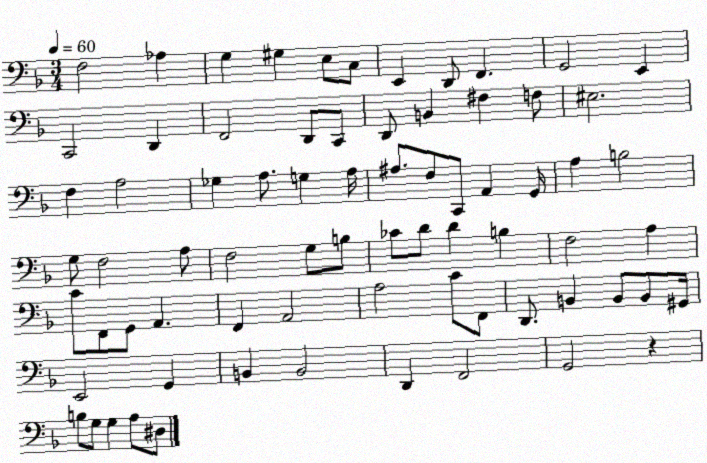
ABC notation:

X:1
T:
M:3/4
L:1/8
Q:1/4=60
K:F clef=bass
F,4 _A,2 | G,2 ^G,2 E, C, | E,,2 D,, F,,3 | G,,4 E,,2 |
C,,4 D,,2 | F,,4 D,, C,, | D,, =B,,2 ^F,2 =F, | ^E,6 |
F,2 A,4 | _G,2 A,3/2 =G,2 A,/2 | ^A,3/2 F, C,, =A,,2 G,,/2 | A,2 =B,4 |
G, F,4 A, | F,4 G, =B, | _C D D2 =B,2 | F,4 A,2 |
C F,, G,, A,,3 | F,,2 A,,4 | A,4 C F,, | D,,3/2 =B,,2 =B,, =B,, ^G,,/2 |
E,,4 G,,2 | =B,,2 =B,,4 | D,,2 F,,4 | G,,4 z2 |
=B, G, G,2 A, ^D, |]